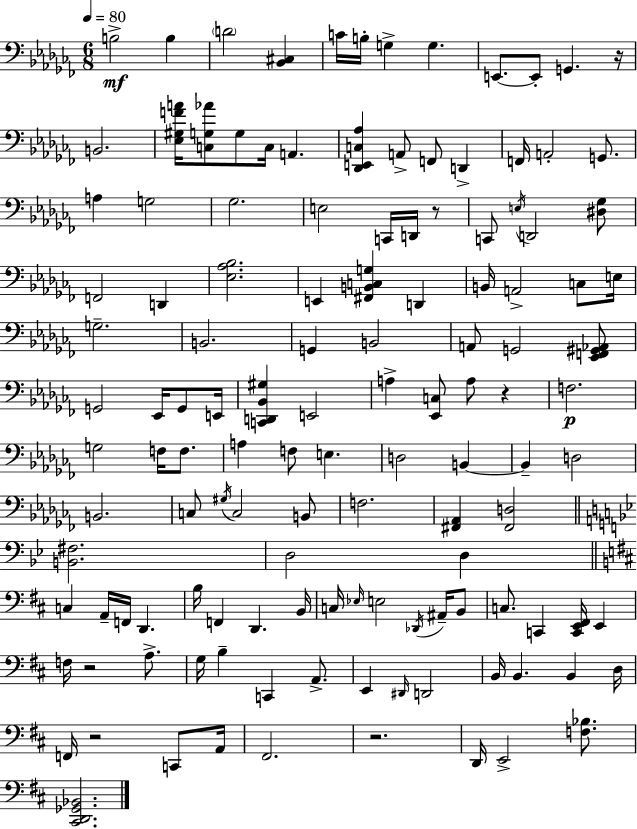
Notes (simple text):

B3/h B3/q D4/h [Bb2,C#3]/q C4/s B3/s G3/q G3/q. E2/e. E2/e G2/q. R/s B2/h. [Eb3,G#3,F4,A4]/s [C3,G3,Ab4]/e G3/e C3/s A2/q. [Db2,E2,C3,Ab3]/q A2/e F2/e D2/q F2/s A2/h G2/e. A3/q G3/h Gb3/h. E3/h C2/s D2/s R/e C2/e {E3/s} D2/h [D#3,Gb3]/e F2/h D2/q [Eb3,Ab3,Bb3]/h. E2/q [F#2,B2,C3,G3]/q D2/q B2/s A2/h C3/e E3/s G3/h. B2/h. G2/q B2/h A2/e G2/h [Eb2,F2,G#2,Ab2]/e G2/h Eb2/s G2/e E2/s [C2,D2,Bb2,G#3]/q E2/h A3/q [Eb2,C3]/e A3/e R/q F3/h. G3/h F3/s F3/e. A3/q F3/e E3/q. D3/h B2/q B2/q D3/h B2/h. C3/e {G#3/s} C3/h B2/e F3/h. [F#2,Ab2]/q [F#2,D3]/h [B2,F#3]/h. D3/h D3/q C3/q A2/s F2/s D2/q. B3/s F2/q D2/q. B2/s C3/s {Eb3/s} E3/h {Db2/s} A#2/s B2/e C3/e. C2/q [C2,E2,F#2]/s E2/q F3/s R/h A3/e. G3/s B3/q C2/q A2/e. E2/q {D#2/s} D2/h B2/s B2/q. B2/q D3/s F2/s R/h C2/e A2/s F#2/h. R/h. D2/s E2/h [F3,Bb3]/e. [C#2,D2,Gb2,Bb2]/h.